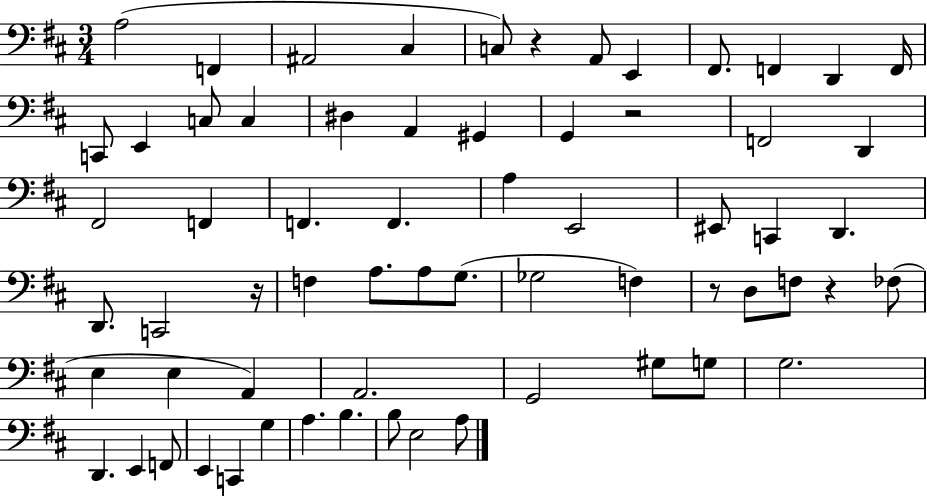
X:1
T:
M:3/4
L:1/8
K:D clef=bass
(A,4 =F,,2 | ^A,,4 C,2 | =C,) z2 A,, E,,2 | F,,3/2 =F,,2 D,,2 =F,,/2 |
=C,, E,,2 =C, =C,2 | ^D,2 A,,2 ^G,,2 | G,,2 z4 | =F,,4 D,,2 |
F,,4 =F,,2 | =F,,3 =F,,3 | A,2 E,,4 | ^E,, =C,,2 D,,3 |
D,,3/2 =C,,4 z/2 | =F,2 A,3/2 A, (G,3/2 | _G,4 =F,2) | z D, =F, z2 (_F, |
E,2 E,2 A,,2) | A,,6 | G,,4 ^G, =G, | G,6 |
D,,3 E,,2 =F,, | E,,2 =C,,2 G,2 | A,3 B,3 | B, E,4 A, |]